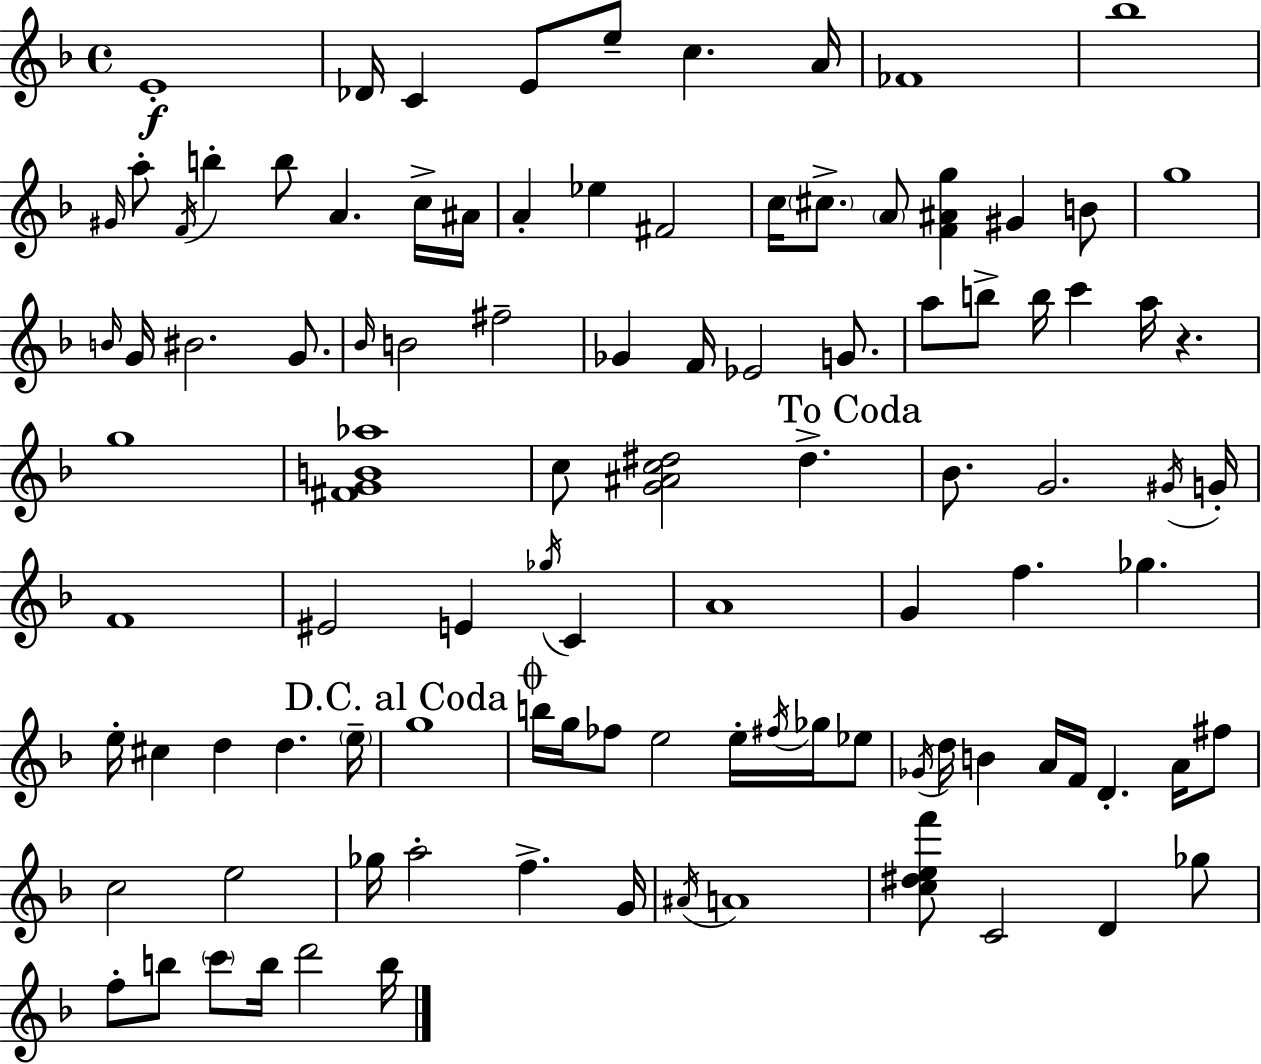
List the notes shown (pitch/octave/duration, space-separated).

E4/w Db4/s C4/q E4/e E5/e C5/q. A4/s Fb4/w Bb5/w {G#4/s} A5/e {F4/s} B5/q B5/e A4/q. C5/s A#4/s A4/q Eb5/q F#4/h C5/s C#5/e. A4/e [F4,A#4,G5]/q G#4/q B4/e G5/w {B4/s} G4/s B#4/h. G4/e. {Bb4/s} B4/h F#5/h Gb4/q F4/s Eb4/h G4/e. A5/e B5/e B5/s C6/q A5/s R/q. G5/w [F#4,G4,B4,Ab5]/w C5/e [G4,A#4,C5,D#5]/h D#5/q. Bb4/e. G4/h. {G#4/s} G4/s F4/w E#4/h E4/q {Gb5/s} C4/q A4/w G4/q F5/q. Gb5/q. E5/s C#5/q D5/q D5/q. E5/s G5/w B5/s G5/s Fb5/e E5/h E5/s {F#5/s} Gb5/s Eb5/e {Gb4/s} D5/s B4/q A4/s F4/s D4/q. A4/s F#5/e C5/h E5/h Gb5/s A5/h F5/q. G4/s {A#4/s} A4/w [C5,D#5,E5,F6]/e C4/h D4/q Gb5/e F5/e B5/e C6/e B5/s D6/h B5/s